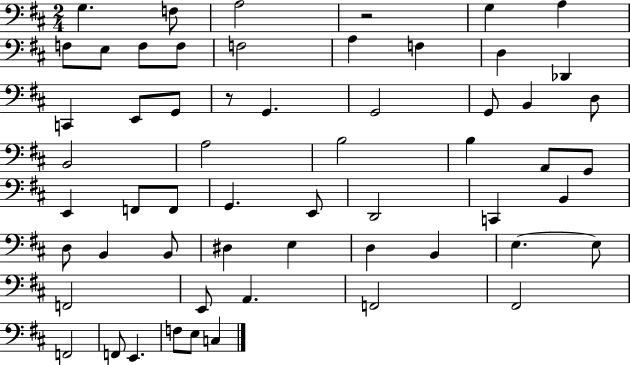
X:1
T:
M:2/4
L:1/8
K:D clef=bass
G,3 =F, | A,4 | z4 | G,2 A,2 |
=F, E, =F, =F, | =F,4 | A,2 =F,2 | D,2 _D,,2 |
=C,,2 E,, G,, | z G,,3 | G,,4 | G,, B,,2 D, |
B,,4 | A,4 | B,4 | B,2 A,, G,, |
E,,2 =F,, =F,, | G,,3 E,, | D,,4 | =C,,2 B,,2 |
D, B,,2 B,, | ^D,2 E,2 | D,2 B,,2 | E,3- E, |
=F,,4 | E,, A,,3 | =F,,4 | F,,4 |
=F,,4 | =F,, E,,3 | =F, E, =C,2 |]